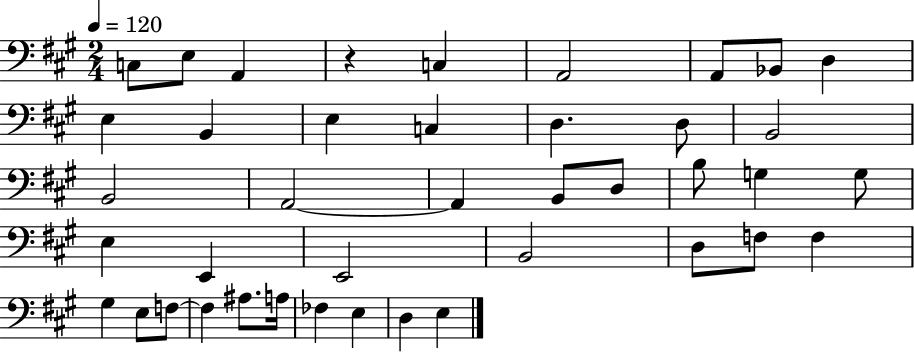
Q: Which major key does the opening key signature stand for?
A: A major